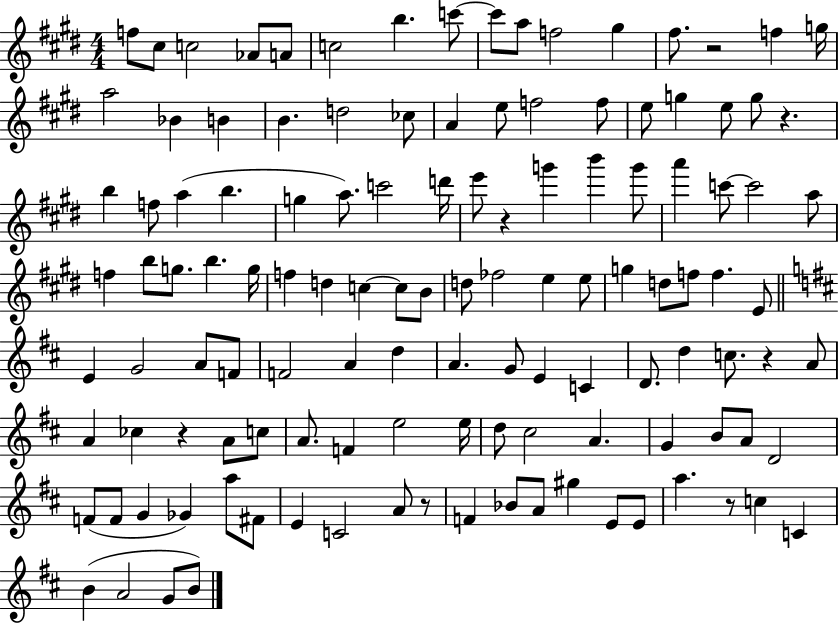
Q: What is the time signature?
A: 4/4